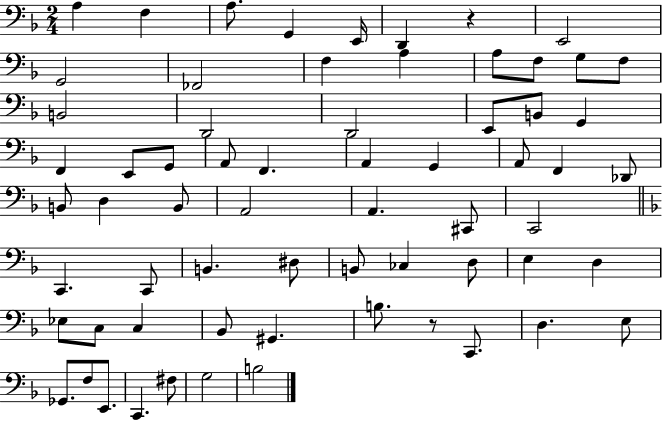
{
  \clef bass
  \numericTimeSignature
  \time 2/4
  \key f \major
  a4 f4 | a8. g,4 e,16 | d,4 r4 | e,2 | \break g,2 | fes,2 | f4 a4 | a8 f8 g8 f8 | \break b,2 | d,2 | d,2 | e,8 b,8 g,4 | \break f,4 e,8 g,8 | a,8 f,4. | a,4 g,4 | a,8 f,4 des,8 | \break b,8 d4 b,8 | a,2 | a,4. cis,8 | c,2 | \break \bar "||" \break \key f \major c,4. c,8 | b,4. dis8 | b,8 ces4 d8 | e4 d4 | \break ees8 c8 c4 | bes,8 gis,4. | b8. r8 c,8. | d4. e8 | \break ges,8. f8 e,8. | c,4. fis8 | g2 | b2 | \break \bar "|."
}